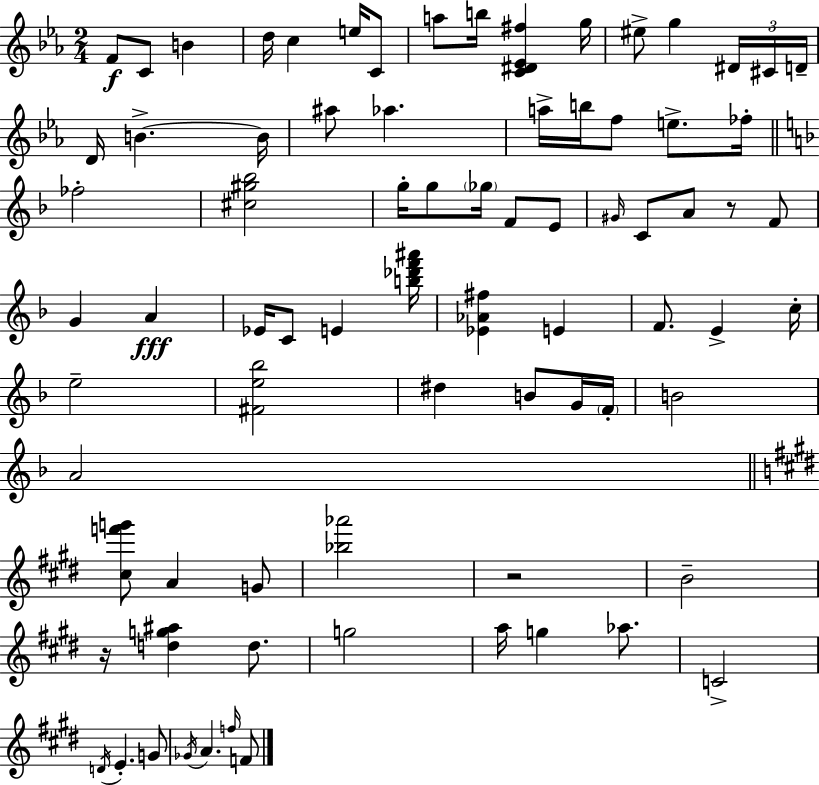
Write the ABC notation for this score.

X:1
T:
M:2/4
L:1/8
K:Eb
!f!F C =B2 | d/2 c2 =e/2 C | =a =b/2 [C^DE^f]2 g/2 | !accent!^e g2 (3^D/2 ^C/2 !tenuto!=D/2 |
D/2 !accent!=B3- =B/2 | ^a _a3 | !accent!=a/2 =b/2 f !accent!=e3/2 ._f/2 ||
K:F
._f4 | [^c^gb]4 | .g/2 g _g/2 F E | {^G/2} C A z F |
G2 !fff!A2 | _E/2 C =E2 [=b_d'f'^a']/2 | [_E_A^f]2 =E2 | F3/2 !accent!E2 .c/2 |
!tenuto!e4 | [^Feb]4 | ^d2 =B G/2 .F/2 | =B4 |
A4 ||
K:E
[c=f'=g'] A2 =G | [_b_a']4 | z4 | !tenuto!B4 |
z/2 [=d=g^a]2 =d3/2 | =g4 | a/2 =g2 _a3/2 | !accent!=C4 |
{/=D/2} .E3 =G | {/_G/2} A3 {=f/2} =F |]